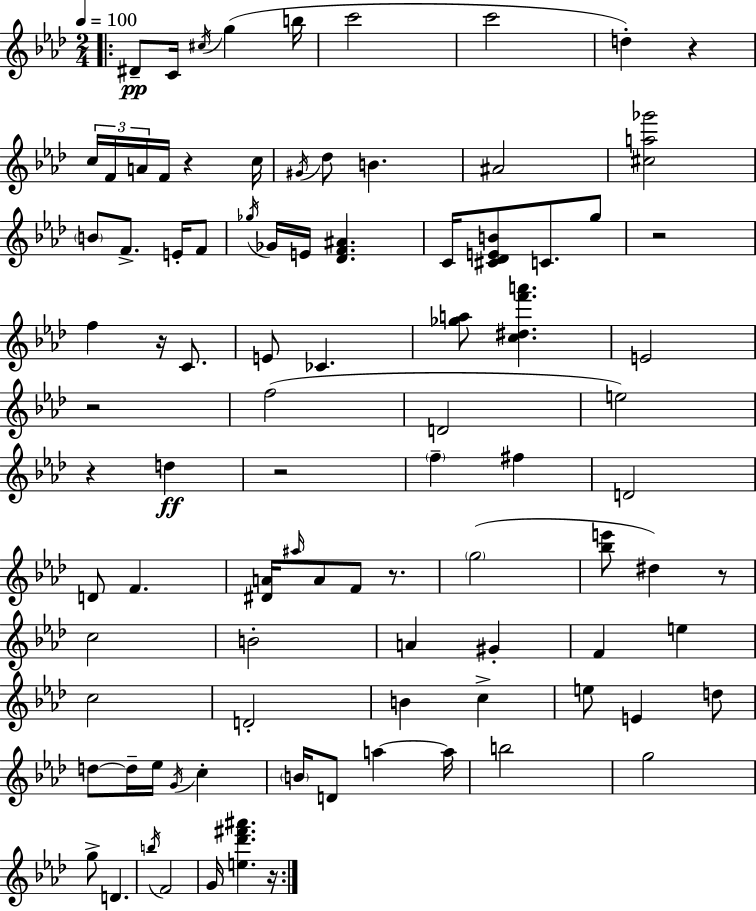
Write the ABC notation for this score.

X:1
T:
M:2/4
L:1/8
Q:1/4=100
K:Fm
|: !pp!!tenuto!^D C/2 {/^c/2} (g2 =b/2 | c'4 | c'4 | .=d2) z2 |
(3c/2 F/2 =A/2 F/2 z2 c/2 | {/^G/2} d =B3 | ^A4 | [^c=a_g']4 |
=B !accent!F3/2 .=E/2 F | {/_g/2} _G/2 =E/2 [DF^A]3 | C/2 [^CD=E=B] =C3/2 g | z4 |
f2 z/2 C3/2 | =E _C3 | [_g=a] [c^df'=a']3 | =E4 |
z4 | (f4 | =D4 | =e4) |
z2 !ff!=d2 | z4 | !tenuto!f2 ^f2 | =D4 |
=D F3 | [^D=A]/2 {^a/2} =A F z3/2 | (g4 | [b=e'] ^d2) z |
c4 | .=B4 | =A2 .^G2 | F2 =e2 |
c4 | .=D4 | =B2 !accent!c2 | =e =E2 =d |
=d- !tenuto!=d/2 e/2 {/G/2} .c2 | =B/2 =D =a2- =a/2 | =b4 | g4 |
!accent!g =D3 | {/=b/2} F4 | G/2 [=ed'^f'^a']3 z/2 :|